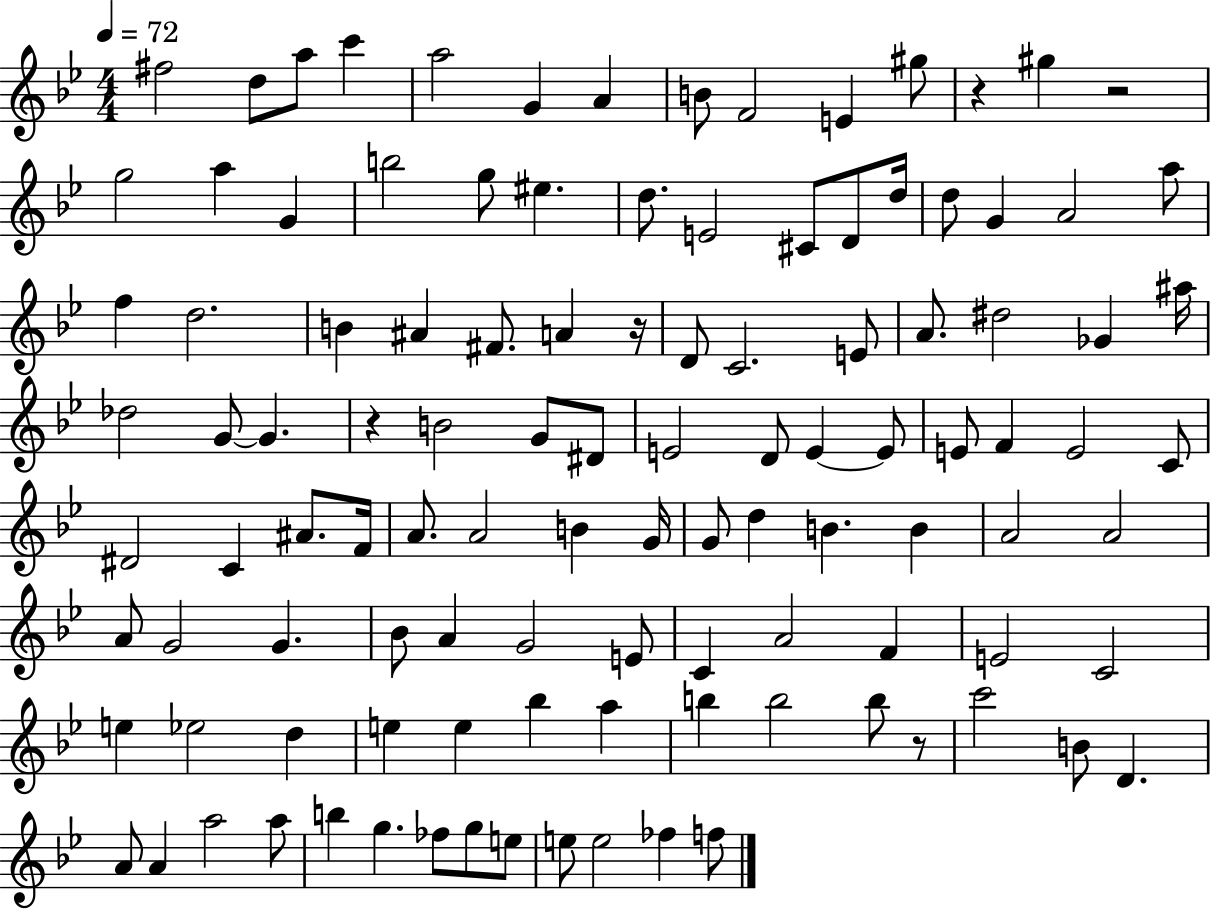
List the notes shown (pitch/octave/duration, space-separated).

F#5/h D5/e A5/e C6/q A5/h G4/q A4/q B4/e F4/h E4/q G#5/e R/q G#5/q R/h G5/h A5/q G4/q B5/h G5/e E#5/q. D5/e. E4/h C#4/e D4/e D5/s D5/e G4/q A4/h A5/e F5/q D5/h. B4/q A#4/q F#4/e. A4/q R/s D4/e C4/h. E4/e A4/e. D#5/h Gb4/q A#5/s Db5/h G4/e G4/q. R/q B4/h G4/e D#4/e E4/h D4/e E4/q E4/e E4/e F4/q E4/h C4/e D#4/h C4/q A#4/e. F4/s A4/e. A4/h B4/q G4/s G4/e D5/q B4/q. B4/q A4/h A4/h A4/e G4/h G4/q. Bb4/e A4/q G4/h E4/e C4/q A4/h F4/q E4/h C4/h E5/q Eb5/h D5/q E5/q E5/q Bb5/q A5/q B5/q B5/h B5/e R/e C6/h B4/e D4/q. A4/e A4/q A5/h A5/e B5/q G5/q. Fb5/e G5/e E5/e E5/e E5/h Fb5/q F5/e